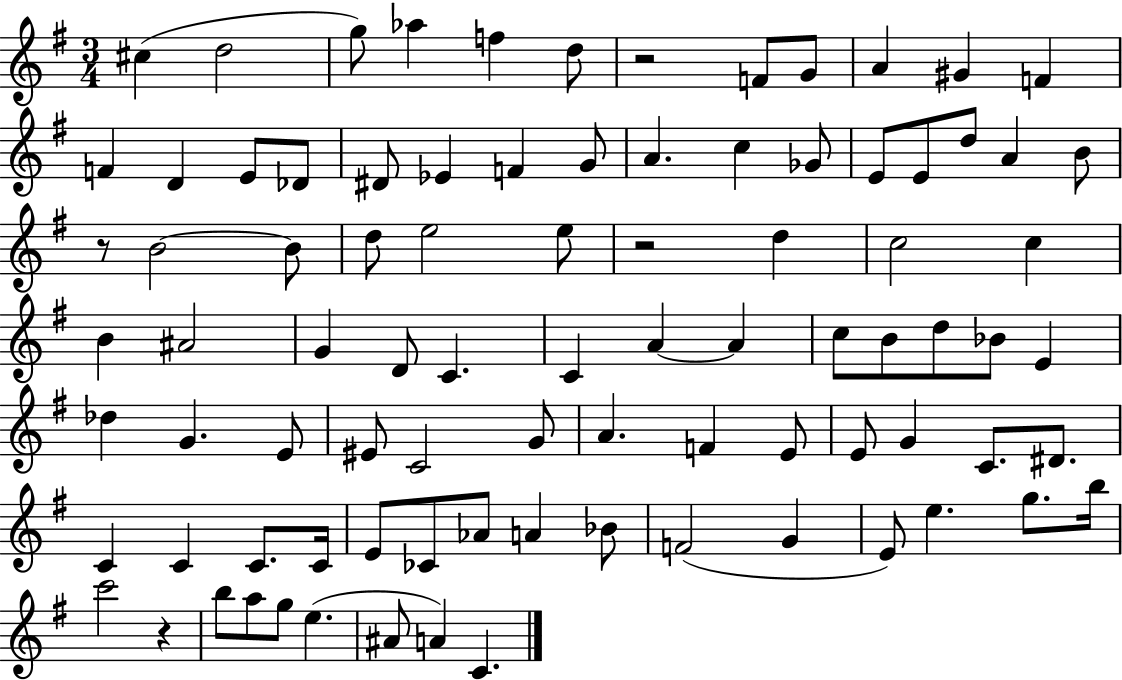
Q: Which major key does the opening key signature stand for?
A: G major